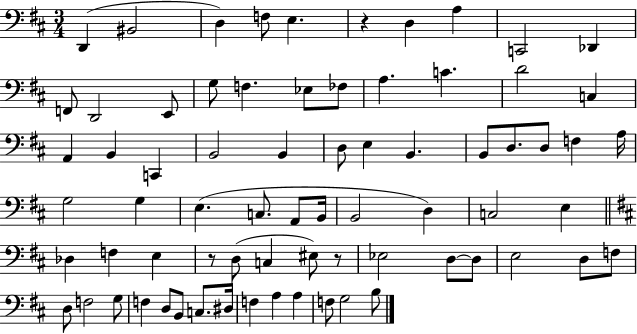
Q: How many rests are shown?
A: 3